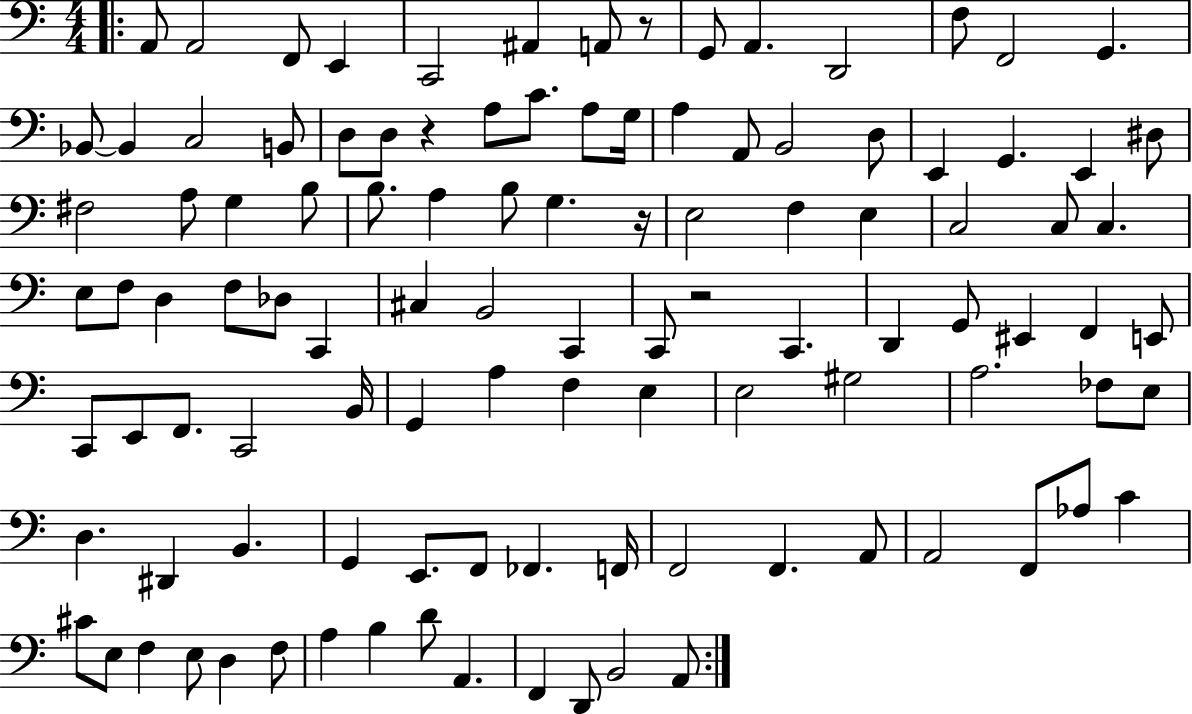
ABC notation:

X:1
T:
M:4/4
L:1/8
K:C clef=bass
|: A,, A,,4 F,, E,,2 | C,,4 ^A,,2 =A,, z | G,, A,,3 D,,4 | F, F,,4 G,,3 |
_B,,- _B,,2 C,4 =B,, | D, D, z2 A, C3/2 A, G,/2 | A,2 A,, B,,4 D, | E,,2 G,,3 E,,2 ^D, |
^F,4 A, G,2 B, | B,3/2 A,2 B, G,3 z/2 | E,4 F,2 E,2 | C,4 C, C,3 |
E, F, D,2 F, _D, C,,2 | ^C,2 B,,4 =C,,2 | C,, z4 C,,3 | D,,2 G,, ^E,,2 F,,2 =E,, |
C,, E,, F,,3/2 C,,4 B,,/2 | G,,2 A,2 F,2 E,2 | E,4 ^G,4 | A,6 _F, E, |
D,3 ^D,,2 B,,3 | G,,2 E,,3/2 F,, _F,,3 =F,,/2 | F,,4 F,,3 A,, | A,,4 F,, _A, C2 |
^C E, F,2 E, D,2 F, | A,2 B,2 D A,,3 | F,,2 D,, B,,4 A,, :|